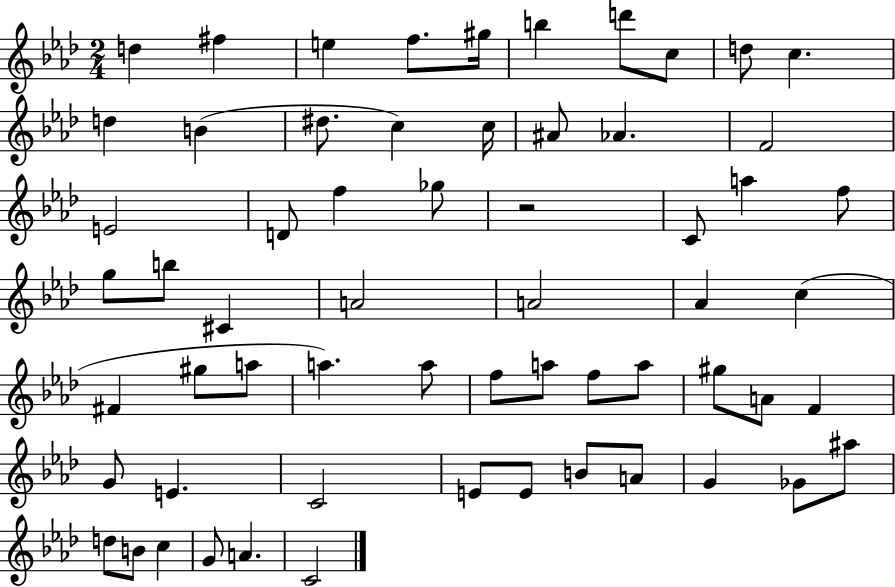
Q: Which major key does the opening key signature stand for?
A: Ab major